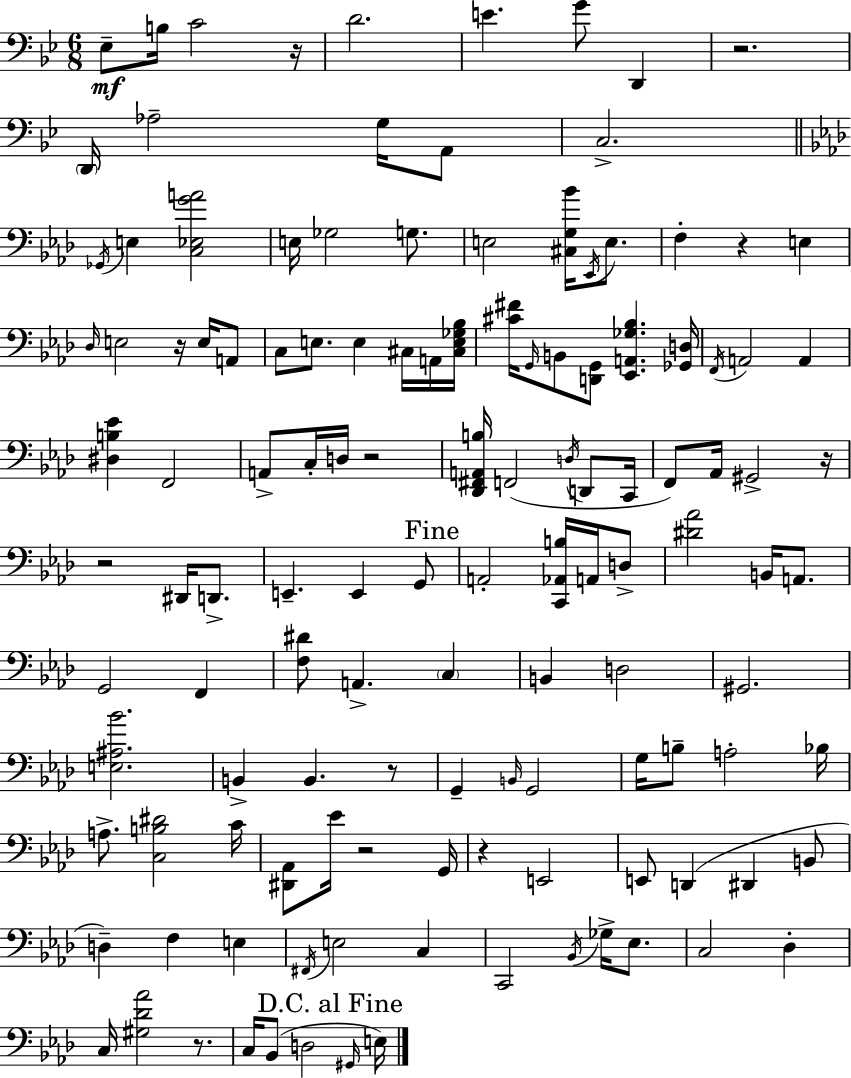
Eb3/e B3/s C4/h R/s D4/h. E4/q. G4/e D2/q R/h. D2/s Ab3/h G3/s A2/e C3/h. {Gb2/s} E3/q [C3,Eb3,G4,A4]/h E3/s Gb3/h G3/e. E3/h [C#3,G3,Bb4]/s {Eb2/s} E3/e. F3/q R/q E3/q {Db3/s} E3/h R/s E3/s A2/e C3/e E3/e. E3/q C#3/s A2/s [C#3,E3,Gb3,Bb3]/s [C#4,F#4]/s {G2/s} B2/e [D2,G2]/e [Eb2,A2,Gb3,Bb3]/q. [Gb2,D3]/s {F2/s} A2/h A2/q [D#3,B3,Eb4]/q F2/h A2/e C3/s D3/s R/h [Db2,F#2,A2,B3]/s F2/h {D3/s} D2/e C2/s F2/e Ab2/s G#2/h R/s R/h D#2/s D2/e. E2/q. E2/q G2/e A2/h [C2,Ab2,B3]/s A2/s D3/e [D#4,Ab4]/h B2/s A2/e. G2/h F2/q [F3,D#4]/e A2/q. C3/q B2/q D3/h G#2/h. [E3,A#3,Bb4]/h. B2/q B2/q. R/e G2/q {B2/s} G2/h G3/s B3/e A3/h Bb3/s A3/e. [C3,B3,D#4]/h C4/s [D#2,Ab2]/e Eb4/s R/h G2/s R/q E2/h E2/e D2/q D#2/q B2/e D3/q F3/q E3/q {F#2/s} E3/h C3/q C2/h {Bb2/s} Gb3/s Eb3/e. C3/h Db3/q C3/s [G#3,Db4,Ab4]/h R/e. C3/s Bb2/e D3/h {G#2/s} E3/s